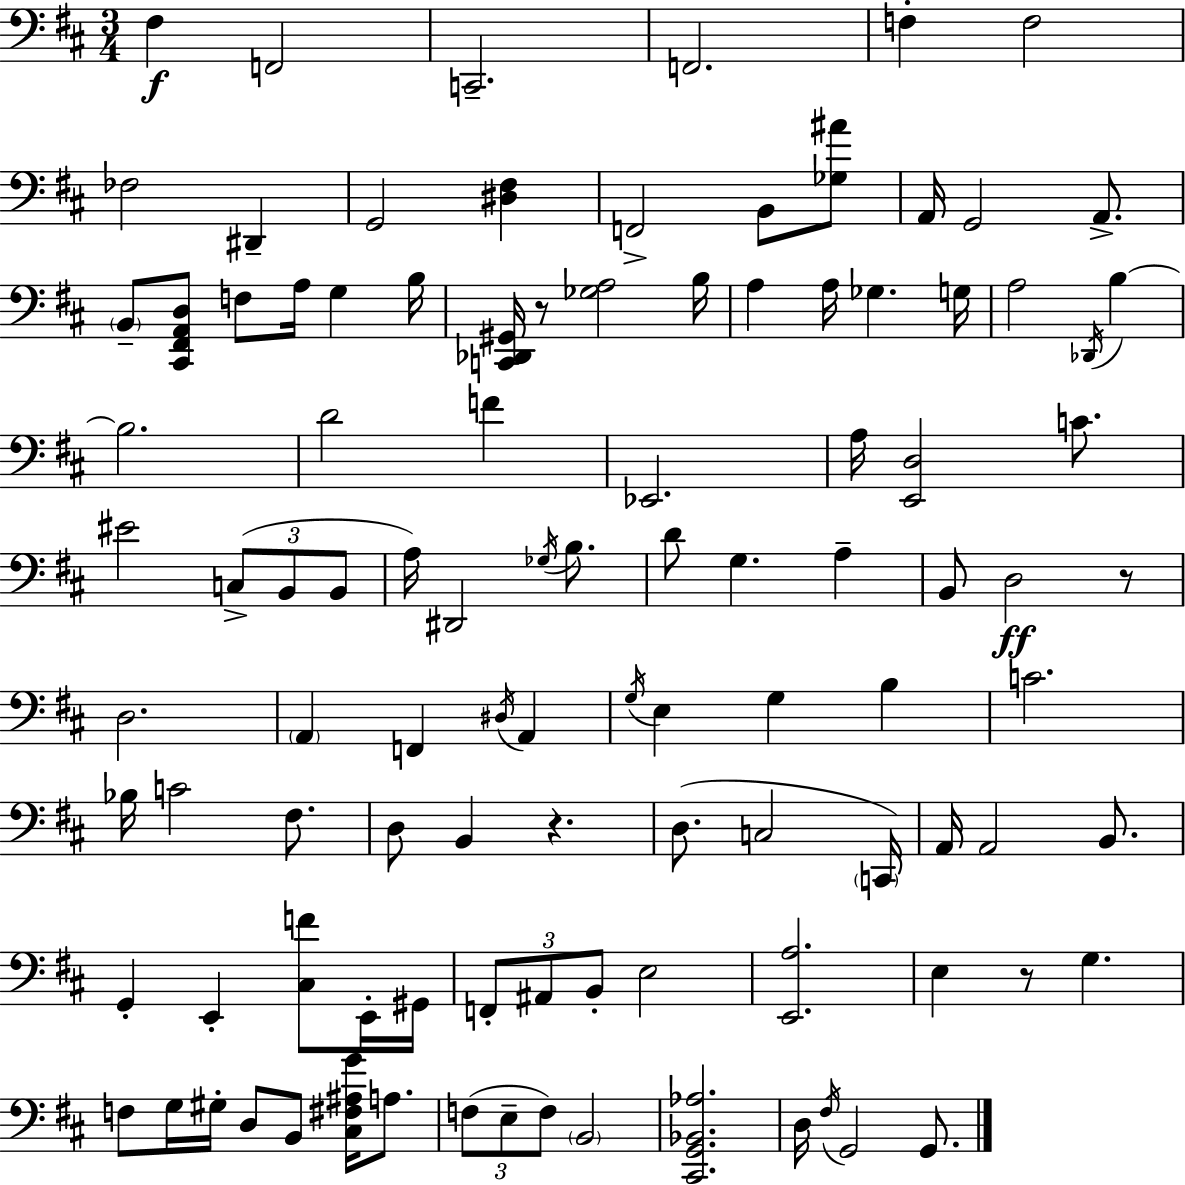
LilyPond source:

{
  \clef bass
  \numericTimeSignature
  \time 3/4
  \key d \major
  fis4\f f,2 | c,2.-- | f,2. | f4-. f2 | \break fes2 dis,4-- | g,2 <dis fis>4 | f,2-> b,8 <ges ais'>8 | a,16 g,2 a,8.-> | \break \parenthesize b,8-- <cis, fis, a, d>8 f8 a16 g4 b16 | <c, des, gis,>16 r8 <ges a>2 b16 | a4 a16 ges4. g16 | a2 \acciaccatura { des,16 } b4~ | \break b2. | d'2 f'4 | ees,2. | a16 <e, d>2 c'8. | \break eis'2 \tuplet 3/2 { c8->( b,8 b,8 } | a16) dis,2 \acciaccatura { ges16 } b8. | d'8 g4. a4-- | b,8 d2\ff r8 | \break d2. | \parenthesize a,4 f,4 \acciaccatura { dis16 } a,4 | \acciaccatura { g16 } e4 g4 b4 | c'2. | \break bes16 c'2 fis8. | d8 b,4 r4. | d8.( c2 \parenthesize c,16) | a,16 a,2 b,8. | \break g,4-. e,4-. <cis f'>8 e,16-. gis,16 | \tuplet 3/2 { f,8-. ais,8 b,8-. } e2 | <e, a>2. | e4 r8 g4. | \break f8 g16 gis16-. d8 b,8 <cis fis ais g'>16 a8. | \tuplet 3/2 { f8( e8-- f8) } \parenthesize b,2 | <cis, g, bes, aes>2. | d16 \acciaccatura { fis16 } g,2 g,8. | \break \bar "|."
}